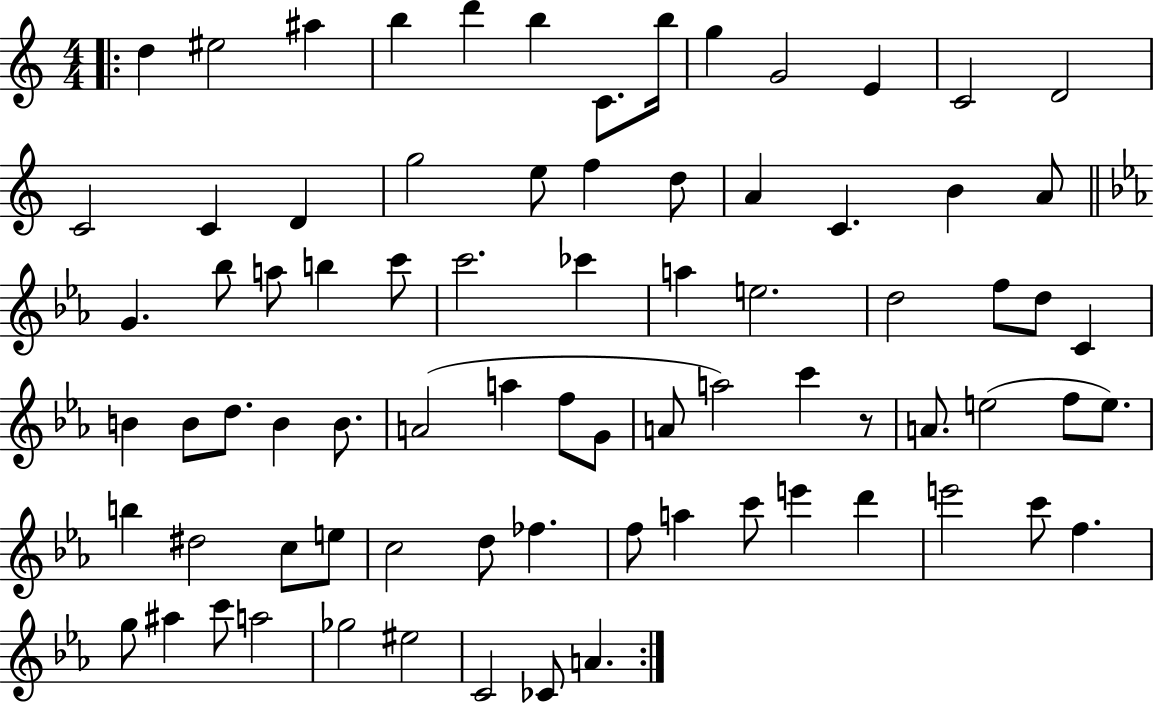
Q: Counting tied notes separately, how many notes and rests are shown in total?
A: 78